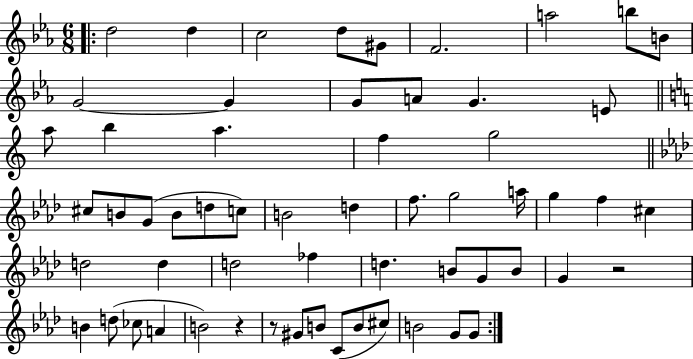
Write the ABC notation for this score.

X:1
T:
M:6/8
L:1/8
K:Eb
|: d4 d2 | c4 d ^G | F6 | =a4 =b =B |
G4- G2 | G =A G3 =E ||
K:C
a b2 a3 | f2 g4 ||
K:Fm
^c =B (G =B =d =c) | =B4 =d2 | f3/2 g4 =a/2 | g2 f2 ^c2 |
=d4 =d2 | =d4 _f2 | =d3 =B G =B | G2 z4 |
=B2 (=d _c =A2 | =B4) z2 | z ^G =B (C =B ^c) | =B4 G G :|